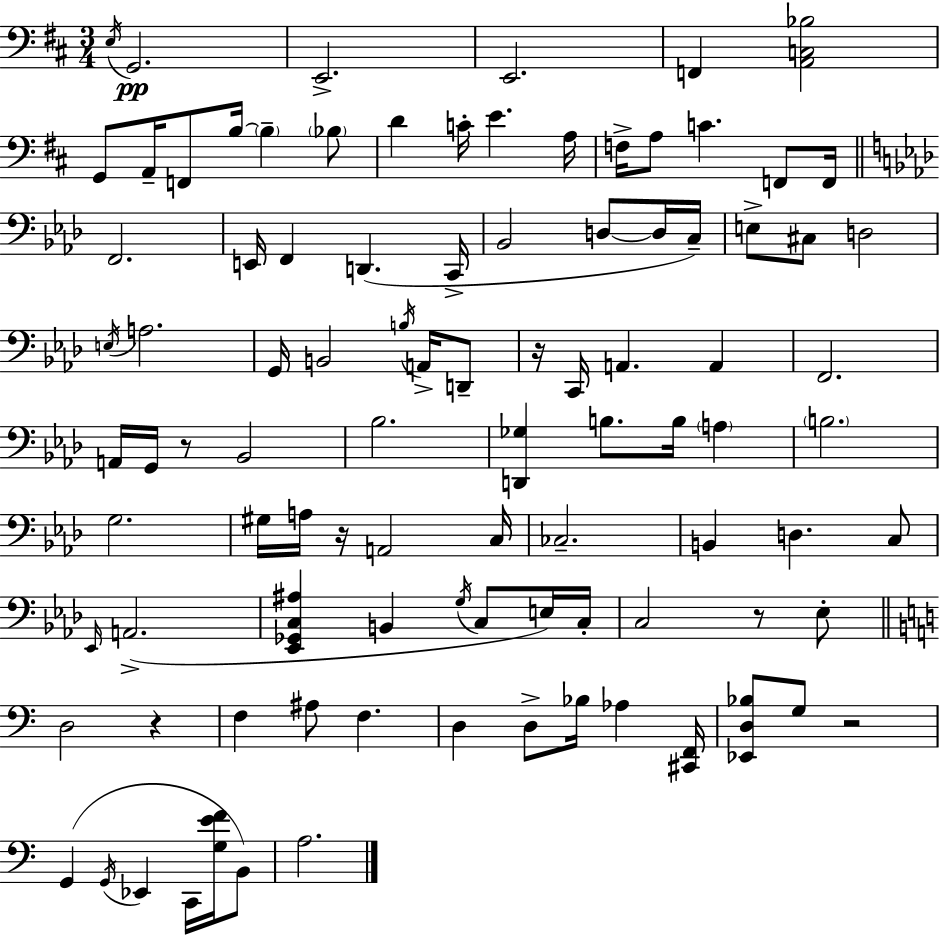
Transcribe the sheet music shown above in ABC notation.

X:1
T:
M:3/4
L:1/8
K:D clef=bass
{/E,/2} !pp!G,,6 | !accent!E,,6 | E,,6 | =F,,2 [A,,=C,_B,]4 |
G,, !tenuto!A,,/2 =F,, B,/2- !tenuto!B,2 _B, | D2 .=C/2 E3 A,/2 | !accent!=F,/2 A, =C3 =F,, =F,,/2 ||
K:Ab clef=bass
F,,6 | =E,,/2 F,,2 (=D,,3 !accent!C,,/2 | B,,4 =D,- =D,/2 !tenuto!C,/2) | !accent!=E, ^C, =D,4 |
{/=E,/2} =A,6 | G,,/2 =B,,4 {/=B,/2} !accent!=A,,/2 !tenuto!=D,, | z/2 C,,/2 =A,,3 =A,,2 | F,,6 |
=A,,/2 G,,/2 z B,,4 | B,6 | [=D,,_G,]2 =B,3/2 =B,/2 =A,2 | =B,6 |
G,6 | ^G,/2 =A,/2 z/2 =A,,4 C,/2 | !tenuto!_C,6 | =B,,2 =D,3 C, |
{E,,/2} (!accent!=A,,6 | [E,,_G,,C,^A,]2 =B,,2 {/=G,/2} C, =E,/2) .C,/2 | C,4 z .E, ||
K:C clef=bass
D,4 z2 | F,2 ^A, F,3 | D,2 !accent!D, _B,/2 _A,2 [^C,,F,,]/2 | [_E,,D,_B,] G, z4 |
(G,,2 {/G,,/2} _E,,2 C,,/2 [G,=EF]/2 B,,) | A,6 |]